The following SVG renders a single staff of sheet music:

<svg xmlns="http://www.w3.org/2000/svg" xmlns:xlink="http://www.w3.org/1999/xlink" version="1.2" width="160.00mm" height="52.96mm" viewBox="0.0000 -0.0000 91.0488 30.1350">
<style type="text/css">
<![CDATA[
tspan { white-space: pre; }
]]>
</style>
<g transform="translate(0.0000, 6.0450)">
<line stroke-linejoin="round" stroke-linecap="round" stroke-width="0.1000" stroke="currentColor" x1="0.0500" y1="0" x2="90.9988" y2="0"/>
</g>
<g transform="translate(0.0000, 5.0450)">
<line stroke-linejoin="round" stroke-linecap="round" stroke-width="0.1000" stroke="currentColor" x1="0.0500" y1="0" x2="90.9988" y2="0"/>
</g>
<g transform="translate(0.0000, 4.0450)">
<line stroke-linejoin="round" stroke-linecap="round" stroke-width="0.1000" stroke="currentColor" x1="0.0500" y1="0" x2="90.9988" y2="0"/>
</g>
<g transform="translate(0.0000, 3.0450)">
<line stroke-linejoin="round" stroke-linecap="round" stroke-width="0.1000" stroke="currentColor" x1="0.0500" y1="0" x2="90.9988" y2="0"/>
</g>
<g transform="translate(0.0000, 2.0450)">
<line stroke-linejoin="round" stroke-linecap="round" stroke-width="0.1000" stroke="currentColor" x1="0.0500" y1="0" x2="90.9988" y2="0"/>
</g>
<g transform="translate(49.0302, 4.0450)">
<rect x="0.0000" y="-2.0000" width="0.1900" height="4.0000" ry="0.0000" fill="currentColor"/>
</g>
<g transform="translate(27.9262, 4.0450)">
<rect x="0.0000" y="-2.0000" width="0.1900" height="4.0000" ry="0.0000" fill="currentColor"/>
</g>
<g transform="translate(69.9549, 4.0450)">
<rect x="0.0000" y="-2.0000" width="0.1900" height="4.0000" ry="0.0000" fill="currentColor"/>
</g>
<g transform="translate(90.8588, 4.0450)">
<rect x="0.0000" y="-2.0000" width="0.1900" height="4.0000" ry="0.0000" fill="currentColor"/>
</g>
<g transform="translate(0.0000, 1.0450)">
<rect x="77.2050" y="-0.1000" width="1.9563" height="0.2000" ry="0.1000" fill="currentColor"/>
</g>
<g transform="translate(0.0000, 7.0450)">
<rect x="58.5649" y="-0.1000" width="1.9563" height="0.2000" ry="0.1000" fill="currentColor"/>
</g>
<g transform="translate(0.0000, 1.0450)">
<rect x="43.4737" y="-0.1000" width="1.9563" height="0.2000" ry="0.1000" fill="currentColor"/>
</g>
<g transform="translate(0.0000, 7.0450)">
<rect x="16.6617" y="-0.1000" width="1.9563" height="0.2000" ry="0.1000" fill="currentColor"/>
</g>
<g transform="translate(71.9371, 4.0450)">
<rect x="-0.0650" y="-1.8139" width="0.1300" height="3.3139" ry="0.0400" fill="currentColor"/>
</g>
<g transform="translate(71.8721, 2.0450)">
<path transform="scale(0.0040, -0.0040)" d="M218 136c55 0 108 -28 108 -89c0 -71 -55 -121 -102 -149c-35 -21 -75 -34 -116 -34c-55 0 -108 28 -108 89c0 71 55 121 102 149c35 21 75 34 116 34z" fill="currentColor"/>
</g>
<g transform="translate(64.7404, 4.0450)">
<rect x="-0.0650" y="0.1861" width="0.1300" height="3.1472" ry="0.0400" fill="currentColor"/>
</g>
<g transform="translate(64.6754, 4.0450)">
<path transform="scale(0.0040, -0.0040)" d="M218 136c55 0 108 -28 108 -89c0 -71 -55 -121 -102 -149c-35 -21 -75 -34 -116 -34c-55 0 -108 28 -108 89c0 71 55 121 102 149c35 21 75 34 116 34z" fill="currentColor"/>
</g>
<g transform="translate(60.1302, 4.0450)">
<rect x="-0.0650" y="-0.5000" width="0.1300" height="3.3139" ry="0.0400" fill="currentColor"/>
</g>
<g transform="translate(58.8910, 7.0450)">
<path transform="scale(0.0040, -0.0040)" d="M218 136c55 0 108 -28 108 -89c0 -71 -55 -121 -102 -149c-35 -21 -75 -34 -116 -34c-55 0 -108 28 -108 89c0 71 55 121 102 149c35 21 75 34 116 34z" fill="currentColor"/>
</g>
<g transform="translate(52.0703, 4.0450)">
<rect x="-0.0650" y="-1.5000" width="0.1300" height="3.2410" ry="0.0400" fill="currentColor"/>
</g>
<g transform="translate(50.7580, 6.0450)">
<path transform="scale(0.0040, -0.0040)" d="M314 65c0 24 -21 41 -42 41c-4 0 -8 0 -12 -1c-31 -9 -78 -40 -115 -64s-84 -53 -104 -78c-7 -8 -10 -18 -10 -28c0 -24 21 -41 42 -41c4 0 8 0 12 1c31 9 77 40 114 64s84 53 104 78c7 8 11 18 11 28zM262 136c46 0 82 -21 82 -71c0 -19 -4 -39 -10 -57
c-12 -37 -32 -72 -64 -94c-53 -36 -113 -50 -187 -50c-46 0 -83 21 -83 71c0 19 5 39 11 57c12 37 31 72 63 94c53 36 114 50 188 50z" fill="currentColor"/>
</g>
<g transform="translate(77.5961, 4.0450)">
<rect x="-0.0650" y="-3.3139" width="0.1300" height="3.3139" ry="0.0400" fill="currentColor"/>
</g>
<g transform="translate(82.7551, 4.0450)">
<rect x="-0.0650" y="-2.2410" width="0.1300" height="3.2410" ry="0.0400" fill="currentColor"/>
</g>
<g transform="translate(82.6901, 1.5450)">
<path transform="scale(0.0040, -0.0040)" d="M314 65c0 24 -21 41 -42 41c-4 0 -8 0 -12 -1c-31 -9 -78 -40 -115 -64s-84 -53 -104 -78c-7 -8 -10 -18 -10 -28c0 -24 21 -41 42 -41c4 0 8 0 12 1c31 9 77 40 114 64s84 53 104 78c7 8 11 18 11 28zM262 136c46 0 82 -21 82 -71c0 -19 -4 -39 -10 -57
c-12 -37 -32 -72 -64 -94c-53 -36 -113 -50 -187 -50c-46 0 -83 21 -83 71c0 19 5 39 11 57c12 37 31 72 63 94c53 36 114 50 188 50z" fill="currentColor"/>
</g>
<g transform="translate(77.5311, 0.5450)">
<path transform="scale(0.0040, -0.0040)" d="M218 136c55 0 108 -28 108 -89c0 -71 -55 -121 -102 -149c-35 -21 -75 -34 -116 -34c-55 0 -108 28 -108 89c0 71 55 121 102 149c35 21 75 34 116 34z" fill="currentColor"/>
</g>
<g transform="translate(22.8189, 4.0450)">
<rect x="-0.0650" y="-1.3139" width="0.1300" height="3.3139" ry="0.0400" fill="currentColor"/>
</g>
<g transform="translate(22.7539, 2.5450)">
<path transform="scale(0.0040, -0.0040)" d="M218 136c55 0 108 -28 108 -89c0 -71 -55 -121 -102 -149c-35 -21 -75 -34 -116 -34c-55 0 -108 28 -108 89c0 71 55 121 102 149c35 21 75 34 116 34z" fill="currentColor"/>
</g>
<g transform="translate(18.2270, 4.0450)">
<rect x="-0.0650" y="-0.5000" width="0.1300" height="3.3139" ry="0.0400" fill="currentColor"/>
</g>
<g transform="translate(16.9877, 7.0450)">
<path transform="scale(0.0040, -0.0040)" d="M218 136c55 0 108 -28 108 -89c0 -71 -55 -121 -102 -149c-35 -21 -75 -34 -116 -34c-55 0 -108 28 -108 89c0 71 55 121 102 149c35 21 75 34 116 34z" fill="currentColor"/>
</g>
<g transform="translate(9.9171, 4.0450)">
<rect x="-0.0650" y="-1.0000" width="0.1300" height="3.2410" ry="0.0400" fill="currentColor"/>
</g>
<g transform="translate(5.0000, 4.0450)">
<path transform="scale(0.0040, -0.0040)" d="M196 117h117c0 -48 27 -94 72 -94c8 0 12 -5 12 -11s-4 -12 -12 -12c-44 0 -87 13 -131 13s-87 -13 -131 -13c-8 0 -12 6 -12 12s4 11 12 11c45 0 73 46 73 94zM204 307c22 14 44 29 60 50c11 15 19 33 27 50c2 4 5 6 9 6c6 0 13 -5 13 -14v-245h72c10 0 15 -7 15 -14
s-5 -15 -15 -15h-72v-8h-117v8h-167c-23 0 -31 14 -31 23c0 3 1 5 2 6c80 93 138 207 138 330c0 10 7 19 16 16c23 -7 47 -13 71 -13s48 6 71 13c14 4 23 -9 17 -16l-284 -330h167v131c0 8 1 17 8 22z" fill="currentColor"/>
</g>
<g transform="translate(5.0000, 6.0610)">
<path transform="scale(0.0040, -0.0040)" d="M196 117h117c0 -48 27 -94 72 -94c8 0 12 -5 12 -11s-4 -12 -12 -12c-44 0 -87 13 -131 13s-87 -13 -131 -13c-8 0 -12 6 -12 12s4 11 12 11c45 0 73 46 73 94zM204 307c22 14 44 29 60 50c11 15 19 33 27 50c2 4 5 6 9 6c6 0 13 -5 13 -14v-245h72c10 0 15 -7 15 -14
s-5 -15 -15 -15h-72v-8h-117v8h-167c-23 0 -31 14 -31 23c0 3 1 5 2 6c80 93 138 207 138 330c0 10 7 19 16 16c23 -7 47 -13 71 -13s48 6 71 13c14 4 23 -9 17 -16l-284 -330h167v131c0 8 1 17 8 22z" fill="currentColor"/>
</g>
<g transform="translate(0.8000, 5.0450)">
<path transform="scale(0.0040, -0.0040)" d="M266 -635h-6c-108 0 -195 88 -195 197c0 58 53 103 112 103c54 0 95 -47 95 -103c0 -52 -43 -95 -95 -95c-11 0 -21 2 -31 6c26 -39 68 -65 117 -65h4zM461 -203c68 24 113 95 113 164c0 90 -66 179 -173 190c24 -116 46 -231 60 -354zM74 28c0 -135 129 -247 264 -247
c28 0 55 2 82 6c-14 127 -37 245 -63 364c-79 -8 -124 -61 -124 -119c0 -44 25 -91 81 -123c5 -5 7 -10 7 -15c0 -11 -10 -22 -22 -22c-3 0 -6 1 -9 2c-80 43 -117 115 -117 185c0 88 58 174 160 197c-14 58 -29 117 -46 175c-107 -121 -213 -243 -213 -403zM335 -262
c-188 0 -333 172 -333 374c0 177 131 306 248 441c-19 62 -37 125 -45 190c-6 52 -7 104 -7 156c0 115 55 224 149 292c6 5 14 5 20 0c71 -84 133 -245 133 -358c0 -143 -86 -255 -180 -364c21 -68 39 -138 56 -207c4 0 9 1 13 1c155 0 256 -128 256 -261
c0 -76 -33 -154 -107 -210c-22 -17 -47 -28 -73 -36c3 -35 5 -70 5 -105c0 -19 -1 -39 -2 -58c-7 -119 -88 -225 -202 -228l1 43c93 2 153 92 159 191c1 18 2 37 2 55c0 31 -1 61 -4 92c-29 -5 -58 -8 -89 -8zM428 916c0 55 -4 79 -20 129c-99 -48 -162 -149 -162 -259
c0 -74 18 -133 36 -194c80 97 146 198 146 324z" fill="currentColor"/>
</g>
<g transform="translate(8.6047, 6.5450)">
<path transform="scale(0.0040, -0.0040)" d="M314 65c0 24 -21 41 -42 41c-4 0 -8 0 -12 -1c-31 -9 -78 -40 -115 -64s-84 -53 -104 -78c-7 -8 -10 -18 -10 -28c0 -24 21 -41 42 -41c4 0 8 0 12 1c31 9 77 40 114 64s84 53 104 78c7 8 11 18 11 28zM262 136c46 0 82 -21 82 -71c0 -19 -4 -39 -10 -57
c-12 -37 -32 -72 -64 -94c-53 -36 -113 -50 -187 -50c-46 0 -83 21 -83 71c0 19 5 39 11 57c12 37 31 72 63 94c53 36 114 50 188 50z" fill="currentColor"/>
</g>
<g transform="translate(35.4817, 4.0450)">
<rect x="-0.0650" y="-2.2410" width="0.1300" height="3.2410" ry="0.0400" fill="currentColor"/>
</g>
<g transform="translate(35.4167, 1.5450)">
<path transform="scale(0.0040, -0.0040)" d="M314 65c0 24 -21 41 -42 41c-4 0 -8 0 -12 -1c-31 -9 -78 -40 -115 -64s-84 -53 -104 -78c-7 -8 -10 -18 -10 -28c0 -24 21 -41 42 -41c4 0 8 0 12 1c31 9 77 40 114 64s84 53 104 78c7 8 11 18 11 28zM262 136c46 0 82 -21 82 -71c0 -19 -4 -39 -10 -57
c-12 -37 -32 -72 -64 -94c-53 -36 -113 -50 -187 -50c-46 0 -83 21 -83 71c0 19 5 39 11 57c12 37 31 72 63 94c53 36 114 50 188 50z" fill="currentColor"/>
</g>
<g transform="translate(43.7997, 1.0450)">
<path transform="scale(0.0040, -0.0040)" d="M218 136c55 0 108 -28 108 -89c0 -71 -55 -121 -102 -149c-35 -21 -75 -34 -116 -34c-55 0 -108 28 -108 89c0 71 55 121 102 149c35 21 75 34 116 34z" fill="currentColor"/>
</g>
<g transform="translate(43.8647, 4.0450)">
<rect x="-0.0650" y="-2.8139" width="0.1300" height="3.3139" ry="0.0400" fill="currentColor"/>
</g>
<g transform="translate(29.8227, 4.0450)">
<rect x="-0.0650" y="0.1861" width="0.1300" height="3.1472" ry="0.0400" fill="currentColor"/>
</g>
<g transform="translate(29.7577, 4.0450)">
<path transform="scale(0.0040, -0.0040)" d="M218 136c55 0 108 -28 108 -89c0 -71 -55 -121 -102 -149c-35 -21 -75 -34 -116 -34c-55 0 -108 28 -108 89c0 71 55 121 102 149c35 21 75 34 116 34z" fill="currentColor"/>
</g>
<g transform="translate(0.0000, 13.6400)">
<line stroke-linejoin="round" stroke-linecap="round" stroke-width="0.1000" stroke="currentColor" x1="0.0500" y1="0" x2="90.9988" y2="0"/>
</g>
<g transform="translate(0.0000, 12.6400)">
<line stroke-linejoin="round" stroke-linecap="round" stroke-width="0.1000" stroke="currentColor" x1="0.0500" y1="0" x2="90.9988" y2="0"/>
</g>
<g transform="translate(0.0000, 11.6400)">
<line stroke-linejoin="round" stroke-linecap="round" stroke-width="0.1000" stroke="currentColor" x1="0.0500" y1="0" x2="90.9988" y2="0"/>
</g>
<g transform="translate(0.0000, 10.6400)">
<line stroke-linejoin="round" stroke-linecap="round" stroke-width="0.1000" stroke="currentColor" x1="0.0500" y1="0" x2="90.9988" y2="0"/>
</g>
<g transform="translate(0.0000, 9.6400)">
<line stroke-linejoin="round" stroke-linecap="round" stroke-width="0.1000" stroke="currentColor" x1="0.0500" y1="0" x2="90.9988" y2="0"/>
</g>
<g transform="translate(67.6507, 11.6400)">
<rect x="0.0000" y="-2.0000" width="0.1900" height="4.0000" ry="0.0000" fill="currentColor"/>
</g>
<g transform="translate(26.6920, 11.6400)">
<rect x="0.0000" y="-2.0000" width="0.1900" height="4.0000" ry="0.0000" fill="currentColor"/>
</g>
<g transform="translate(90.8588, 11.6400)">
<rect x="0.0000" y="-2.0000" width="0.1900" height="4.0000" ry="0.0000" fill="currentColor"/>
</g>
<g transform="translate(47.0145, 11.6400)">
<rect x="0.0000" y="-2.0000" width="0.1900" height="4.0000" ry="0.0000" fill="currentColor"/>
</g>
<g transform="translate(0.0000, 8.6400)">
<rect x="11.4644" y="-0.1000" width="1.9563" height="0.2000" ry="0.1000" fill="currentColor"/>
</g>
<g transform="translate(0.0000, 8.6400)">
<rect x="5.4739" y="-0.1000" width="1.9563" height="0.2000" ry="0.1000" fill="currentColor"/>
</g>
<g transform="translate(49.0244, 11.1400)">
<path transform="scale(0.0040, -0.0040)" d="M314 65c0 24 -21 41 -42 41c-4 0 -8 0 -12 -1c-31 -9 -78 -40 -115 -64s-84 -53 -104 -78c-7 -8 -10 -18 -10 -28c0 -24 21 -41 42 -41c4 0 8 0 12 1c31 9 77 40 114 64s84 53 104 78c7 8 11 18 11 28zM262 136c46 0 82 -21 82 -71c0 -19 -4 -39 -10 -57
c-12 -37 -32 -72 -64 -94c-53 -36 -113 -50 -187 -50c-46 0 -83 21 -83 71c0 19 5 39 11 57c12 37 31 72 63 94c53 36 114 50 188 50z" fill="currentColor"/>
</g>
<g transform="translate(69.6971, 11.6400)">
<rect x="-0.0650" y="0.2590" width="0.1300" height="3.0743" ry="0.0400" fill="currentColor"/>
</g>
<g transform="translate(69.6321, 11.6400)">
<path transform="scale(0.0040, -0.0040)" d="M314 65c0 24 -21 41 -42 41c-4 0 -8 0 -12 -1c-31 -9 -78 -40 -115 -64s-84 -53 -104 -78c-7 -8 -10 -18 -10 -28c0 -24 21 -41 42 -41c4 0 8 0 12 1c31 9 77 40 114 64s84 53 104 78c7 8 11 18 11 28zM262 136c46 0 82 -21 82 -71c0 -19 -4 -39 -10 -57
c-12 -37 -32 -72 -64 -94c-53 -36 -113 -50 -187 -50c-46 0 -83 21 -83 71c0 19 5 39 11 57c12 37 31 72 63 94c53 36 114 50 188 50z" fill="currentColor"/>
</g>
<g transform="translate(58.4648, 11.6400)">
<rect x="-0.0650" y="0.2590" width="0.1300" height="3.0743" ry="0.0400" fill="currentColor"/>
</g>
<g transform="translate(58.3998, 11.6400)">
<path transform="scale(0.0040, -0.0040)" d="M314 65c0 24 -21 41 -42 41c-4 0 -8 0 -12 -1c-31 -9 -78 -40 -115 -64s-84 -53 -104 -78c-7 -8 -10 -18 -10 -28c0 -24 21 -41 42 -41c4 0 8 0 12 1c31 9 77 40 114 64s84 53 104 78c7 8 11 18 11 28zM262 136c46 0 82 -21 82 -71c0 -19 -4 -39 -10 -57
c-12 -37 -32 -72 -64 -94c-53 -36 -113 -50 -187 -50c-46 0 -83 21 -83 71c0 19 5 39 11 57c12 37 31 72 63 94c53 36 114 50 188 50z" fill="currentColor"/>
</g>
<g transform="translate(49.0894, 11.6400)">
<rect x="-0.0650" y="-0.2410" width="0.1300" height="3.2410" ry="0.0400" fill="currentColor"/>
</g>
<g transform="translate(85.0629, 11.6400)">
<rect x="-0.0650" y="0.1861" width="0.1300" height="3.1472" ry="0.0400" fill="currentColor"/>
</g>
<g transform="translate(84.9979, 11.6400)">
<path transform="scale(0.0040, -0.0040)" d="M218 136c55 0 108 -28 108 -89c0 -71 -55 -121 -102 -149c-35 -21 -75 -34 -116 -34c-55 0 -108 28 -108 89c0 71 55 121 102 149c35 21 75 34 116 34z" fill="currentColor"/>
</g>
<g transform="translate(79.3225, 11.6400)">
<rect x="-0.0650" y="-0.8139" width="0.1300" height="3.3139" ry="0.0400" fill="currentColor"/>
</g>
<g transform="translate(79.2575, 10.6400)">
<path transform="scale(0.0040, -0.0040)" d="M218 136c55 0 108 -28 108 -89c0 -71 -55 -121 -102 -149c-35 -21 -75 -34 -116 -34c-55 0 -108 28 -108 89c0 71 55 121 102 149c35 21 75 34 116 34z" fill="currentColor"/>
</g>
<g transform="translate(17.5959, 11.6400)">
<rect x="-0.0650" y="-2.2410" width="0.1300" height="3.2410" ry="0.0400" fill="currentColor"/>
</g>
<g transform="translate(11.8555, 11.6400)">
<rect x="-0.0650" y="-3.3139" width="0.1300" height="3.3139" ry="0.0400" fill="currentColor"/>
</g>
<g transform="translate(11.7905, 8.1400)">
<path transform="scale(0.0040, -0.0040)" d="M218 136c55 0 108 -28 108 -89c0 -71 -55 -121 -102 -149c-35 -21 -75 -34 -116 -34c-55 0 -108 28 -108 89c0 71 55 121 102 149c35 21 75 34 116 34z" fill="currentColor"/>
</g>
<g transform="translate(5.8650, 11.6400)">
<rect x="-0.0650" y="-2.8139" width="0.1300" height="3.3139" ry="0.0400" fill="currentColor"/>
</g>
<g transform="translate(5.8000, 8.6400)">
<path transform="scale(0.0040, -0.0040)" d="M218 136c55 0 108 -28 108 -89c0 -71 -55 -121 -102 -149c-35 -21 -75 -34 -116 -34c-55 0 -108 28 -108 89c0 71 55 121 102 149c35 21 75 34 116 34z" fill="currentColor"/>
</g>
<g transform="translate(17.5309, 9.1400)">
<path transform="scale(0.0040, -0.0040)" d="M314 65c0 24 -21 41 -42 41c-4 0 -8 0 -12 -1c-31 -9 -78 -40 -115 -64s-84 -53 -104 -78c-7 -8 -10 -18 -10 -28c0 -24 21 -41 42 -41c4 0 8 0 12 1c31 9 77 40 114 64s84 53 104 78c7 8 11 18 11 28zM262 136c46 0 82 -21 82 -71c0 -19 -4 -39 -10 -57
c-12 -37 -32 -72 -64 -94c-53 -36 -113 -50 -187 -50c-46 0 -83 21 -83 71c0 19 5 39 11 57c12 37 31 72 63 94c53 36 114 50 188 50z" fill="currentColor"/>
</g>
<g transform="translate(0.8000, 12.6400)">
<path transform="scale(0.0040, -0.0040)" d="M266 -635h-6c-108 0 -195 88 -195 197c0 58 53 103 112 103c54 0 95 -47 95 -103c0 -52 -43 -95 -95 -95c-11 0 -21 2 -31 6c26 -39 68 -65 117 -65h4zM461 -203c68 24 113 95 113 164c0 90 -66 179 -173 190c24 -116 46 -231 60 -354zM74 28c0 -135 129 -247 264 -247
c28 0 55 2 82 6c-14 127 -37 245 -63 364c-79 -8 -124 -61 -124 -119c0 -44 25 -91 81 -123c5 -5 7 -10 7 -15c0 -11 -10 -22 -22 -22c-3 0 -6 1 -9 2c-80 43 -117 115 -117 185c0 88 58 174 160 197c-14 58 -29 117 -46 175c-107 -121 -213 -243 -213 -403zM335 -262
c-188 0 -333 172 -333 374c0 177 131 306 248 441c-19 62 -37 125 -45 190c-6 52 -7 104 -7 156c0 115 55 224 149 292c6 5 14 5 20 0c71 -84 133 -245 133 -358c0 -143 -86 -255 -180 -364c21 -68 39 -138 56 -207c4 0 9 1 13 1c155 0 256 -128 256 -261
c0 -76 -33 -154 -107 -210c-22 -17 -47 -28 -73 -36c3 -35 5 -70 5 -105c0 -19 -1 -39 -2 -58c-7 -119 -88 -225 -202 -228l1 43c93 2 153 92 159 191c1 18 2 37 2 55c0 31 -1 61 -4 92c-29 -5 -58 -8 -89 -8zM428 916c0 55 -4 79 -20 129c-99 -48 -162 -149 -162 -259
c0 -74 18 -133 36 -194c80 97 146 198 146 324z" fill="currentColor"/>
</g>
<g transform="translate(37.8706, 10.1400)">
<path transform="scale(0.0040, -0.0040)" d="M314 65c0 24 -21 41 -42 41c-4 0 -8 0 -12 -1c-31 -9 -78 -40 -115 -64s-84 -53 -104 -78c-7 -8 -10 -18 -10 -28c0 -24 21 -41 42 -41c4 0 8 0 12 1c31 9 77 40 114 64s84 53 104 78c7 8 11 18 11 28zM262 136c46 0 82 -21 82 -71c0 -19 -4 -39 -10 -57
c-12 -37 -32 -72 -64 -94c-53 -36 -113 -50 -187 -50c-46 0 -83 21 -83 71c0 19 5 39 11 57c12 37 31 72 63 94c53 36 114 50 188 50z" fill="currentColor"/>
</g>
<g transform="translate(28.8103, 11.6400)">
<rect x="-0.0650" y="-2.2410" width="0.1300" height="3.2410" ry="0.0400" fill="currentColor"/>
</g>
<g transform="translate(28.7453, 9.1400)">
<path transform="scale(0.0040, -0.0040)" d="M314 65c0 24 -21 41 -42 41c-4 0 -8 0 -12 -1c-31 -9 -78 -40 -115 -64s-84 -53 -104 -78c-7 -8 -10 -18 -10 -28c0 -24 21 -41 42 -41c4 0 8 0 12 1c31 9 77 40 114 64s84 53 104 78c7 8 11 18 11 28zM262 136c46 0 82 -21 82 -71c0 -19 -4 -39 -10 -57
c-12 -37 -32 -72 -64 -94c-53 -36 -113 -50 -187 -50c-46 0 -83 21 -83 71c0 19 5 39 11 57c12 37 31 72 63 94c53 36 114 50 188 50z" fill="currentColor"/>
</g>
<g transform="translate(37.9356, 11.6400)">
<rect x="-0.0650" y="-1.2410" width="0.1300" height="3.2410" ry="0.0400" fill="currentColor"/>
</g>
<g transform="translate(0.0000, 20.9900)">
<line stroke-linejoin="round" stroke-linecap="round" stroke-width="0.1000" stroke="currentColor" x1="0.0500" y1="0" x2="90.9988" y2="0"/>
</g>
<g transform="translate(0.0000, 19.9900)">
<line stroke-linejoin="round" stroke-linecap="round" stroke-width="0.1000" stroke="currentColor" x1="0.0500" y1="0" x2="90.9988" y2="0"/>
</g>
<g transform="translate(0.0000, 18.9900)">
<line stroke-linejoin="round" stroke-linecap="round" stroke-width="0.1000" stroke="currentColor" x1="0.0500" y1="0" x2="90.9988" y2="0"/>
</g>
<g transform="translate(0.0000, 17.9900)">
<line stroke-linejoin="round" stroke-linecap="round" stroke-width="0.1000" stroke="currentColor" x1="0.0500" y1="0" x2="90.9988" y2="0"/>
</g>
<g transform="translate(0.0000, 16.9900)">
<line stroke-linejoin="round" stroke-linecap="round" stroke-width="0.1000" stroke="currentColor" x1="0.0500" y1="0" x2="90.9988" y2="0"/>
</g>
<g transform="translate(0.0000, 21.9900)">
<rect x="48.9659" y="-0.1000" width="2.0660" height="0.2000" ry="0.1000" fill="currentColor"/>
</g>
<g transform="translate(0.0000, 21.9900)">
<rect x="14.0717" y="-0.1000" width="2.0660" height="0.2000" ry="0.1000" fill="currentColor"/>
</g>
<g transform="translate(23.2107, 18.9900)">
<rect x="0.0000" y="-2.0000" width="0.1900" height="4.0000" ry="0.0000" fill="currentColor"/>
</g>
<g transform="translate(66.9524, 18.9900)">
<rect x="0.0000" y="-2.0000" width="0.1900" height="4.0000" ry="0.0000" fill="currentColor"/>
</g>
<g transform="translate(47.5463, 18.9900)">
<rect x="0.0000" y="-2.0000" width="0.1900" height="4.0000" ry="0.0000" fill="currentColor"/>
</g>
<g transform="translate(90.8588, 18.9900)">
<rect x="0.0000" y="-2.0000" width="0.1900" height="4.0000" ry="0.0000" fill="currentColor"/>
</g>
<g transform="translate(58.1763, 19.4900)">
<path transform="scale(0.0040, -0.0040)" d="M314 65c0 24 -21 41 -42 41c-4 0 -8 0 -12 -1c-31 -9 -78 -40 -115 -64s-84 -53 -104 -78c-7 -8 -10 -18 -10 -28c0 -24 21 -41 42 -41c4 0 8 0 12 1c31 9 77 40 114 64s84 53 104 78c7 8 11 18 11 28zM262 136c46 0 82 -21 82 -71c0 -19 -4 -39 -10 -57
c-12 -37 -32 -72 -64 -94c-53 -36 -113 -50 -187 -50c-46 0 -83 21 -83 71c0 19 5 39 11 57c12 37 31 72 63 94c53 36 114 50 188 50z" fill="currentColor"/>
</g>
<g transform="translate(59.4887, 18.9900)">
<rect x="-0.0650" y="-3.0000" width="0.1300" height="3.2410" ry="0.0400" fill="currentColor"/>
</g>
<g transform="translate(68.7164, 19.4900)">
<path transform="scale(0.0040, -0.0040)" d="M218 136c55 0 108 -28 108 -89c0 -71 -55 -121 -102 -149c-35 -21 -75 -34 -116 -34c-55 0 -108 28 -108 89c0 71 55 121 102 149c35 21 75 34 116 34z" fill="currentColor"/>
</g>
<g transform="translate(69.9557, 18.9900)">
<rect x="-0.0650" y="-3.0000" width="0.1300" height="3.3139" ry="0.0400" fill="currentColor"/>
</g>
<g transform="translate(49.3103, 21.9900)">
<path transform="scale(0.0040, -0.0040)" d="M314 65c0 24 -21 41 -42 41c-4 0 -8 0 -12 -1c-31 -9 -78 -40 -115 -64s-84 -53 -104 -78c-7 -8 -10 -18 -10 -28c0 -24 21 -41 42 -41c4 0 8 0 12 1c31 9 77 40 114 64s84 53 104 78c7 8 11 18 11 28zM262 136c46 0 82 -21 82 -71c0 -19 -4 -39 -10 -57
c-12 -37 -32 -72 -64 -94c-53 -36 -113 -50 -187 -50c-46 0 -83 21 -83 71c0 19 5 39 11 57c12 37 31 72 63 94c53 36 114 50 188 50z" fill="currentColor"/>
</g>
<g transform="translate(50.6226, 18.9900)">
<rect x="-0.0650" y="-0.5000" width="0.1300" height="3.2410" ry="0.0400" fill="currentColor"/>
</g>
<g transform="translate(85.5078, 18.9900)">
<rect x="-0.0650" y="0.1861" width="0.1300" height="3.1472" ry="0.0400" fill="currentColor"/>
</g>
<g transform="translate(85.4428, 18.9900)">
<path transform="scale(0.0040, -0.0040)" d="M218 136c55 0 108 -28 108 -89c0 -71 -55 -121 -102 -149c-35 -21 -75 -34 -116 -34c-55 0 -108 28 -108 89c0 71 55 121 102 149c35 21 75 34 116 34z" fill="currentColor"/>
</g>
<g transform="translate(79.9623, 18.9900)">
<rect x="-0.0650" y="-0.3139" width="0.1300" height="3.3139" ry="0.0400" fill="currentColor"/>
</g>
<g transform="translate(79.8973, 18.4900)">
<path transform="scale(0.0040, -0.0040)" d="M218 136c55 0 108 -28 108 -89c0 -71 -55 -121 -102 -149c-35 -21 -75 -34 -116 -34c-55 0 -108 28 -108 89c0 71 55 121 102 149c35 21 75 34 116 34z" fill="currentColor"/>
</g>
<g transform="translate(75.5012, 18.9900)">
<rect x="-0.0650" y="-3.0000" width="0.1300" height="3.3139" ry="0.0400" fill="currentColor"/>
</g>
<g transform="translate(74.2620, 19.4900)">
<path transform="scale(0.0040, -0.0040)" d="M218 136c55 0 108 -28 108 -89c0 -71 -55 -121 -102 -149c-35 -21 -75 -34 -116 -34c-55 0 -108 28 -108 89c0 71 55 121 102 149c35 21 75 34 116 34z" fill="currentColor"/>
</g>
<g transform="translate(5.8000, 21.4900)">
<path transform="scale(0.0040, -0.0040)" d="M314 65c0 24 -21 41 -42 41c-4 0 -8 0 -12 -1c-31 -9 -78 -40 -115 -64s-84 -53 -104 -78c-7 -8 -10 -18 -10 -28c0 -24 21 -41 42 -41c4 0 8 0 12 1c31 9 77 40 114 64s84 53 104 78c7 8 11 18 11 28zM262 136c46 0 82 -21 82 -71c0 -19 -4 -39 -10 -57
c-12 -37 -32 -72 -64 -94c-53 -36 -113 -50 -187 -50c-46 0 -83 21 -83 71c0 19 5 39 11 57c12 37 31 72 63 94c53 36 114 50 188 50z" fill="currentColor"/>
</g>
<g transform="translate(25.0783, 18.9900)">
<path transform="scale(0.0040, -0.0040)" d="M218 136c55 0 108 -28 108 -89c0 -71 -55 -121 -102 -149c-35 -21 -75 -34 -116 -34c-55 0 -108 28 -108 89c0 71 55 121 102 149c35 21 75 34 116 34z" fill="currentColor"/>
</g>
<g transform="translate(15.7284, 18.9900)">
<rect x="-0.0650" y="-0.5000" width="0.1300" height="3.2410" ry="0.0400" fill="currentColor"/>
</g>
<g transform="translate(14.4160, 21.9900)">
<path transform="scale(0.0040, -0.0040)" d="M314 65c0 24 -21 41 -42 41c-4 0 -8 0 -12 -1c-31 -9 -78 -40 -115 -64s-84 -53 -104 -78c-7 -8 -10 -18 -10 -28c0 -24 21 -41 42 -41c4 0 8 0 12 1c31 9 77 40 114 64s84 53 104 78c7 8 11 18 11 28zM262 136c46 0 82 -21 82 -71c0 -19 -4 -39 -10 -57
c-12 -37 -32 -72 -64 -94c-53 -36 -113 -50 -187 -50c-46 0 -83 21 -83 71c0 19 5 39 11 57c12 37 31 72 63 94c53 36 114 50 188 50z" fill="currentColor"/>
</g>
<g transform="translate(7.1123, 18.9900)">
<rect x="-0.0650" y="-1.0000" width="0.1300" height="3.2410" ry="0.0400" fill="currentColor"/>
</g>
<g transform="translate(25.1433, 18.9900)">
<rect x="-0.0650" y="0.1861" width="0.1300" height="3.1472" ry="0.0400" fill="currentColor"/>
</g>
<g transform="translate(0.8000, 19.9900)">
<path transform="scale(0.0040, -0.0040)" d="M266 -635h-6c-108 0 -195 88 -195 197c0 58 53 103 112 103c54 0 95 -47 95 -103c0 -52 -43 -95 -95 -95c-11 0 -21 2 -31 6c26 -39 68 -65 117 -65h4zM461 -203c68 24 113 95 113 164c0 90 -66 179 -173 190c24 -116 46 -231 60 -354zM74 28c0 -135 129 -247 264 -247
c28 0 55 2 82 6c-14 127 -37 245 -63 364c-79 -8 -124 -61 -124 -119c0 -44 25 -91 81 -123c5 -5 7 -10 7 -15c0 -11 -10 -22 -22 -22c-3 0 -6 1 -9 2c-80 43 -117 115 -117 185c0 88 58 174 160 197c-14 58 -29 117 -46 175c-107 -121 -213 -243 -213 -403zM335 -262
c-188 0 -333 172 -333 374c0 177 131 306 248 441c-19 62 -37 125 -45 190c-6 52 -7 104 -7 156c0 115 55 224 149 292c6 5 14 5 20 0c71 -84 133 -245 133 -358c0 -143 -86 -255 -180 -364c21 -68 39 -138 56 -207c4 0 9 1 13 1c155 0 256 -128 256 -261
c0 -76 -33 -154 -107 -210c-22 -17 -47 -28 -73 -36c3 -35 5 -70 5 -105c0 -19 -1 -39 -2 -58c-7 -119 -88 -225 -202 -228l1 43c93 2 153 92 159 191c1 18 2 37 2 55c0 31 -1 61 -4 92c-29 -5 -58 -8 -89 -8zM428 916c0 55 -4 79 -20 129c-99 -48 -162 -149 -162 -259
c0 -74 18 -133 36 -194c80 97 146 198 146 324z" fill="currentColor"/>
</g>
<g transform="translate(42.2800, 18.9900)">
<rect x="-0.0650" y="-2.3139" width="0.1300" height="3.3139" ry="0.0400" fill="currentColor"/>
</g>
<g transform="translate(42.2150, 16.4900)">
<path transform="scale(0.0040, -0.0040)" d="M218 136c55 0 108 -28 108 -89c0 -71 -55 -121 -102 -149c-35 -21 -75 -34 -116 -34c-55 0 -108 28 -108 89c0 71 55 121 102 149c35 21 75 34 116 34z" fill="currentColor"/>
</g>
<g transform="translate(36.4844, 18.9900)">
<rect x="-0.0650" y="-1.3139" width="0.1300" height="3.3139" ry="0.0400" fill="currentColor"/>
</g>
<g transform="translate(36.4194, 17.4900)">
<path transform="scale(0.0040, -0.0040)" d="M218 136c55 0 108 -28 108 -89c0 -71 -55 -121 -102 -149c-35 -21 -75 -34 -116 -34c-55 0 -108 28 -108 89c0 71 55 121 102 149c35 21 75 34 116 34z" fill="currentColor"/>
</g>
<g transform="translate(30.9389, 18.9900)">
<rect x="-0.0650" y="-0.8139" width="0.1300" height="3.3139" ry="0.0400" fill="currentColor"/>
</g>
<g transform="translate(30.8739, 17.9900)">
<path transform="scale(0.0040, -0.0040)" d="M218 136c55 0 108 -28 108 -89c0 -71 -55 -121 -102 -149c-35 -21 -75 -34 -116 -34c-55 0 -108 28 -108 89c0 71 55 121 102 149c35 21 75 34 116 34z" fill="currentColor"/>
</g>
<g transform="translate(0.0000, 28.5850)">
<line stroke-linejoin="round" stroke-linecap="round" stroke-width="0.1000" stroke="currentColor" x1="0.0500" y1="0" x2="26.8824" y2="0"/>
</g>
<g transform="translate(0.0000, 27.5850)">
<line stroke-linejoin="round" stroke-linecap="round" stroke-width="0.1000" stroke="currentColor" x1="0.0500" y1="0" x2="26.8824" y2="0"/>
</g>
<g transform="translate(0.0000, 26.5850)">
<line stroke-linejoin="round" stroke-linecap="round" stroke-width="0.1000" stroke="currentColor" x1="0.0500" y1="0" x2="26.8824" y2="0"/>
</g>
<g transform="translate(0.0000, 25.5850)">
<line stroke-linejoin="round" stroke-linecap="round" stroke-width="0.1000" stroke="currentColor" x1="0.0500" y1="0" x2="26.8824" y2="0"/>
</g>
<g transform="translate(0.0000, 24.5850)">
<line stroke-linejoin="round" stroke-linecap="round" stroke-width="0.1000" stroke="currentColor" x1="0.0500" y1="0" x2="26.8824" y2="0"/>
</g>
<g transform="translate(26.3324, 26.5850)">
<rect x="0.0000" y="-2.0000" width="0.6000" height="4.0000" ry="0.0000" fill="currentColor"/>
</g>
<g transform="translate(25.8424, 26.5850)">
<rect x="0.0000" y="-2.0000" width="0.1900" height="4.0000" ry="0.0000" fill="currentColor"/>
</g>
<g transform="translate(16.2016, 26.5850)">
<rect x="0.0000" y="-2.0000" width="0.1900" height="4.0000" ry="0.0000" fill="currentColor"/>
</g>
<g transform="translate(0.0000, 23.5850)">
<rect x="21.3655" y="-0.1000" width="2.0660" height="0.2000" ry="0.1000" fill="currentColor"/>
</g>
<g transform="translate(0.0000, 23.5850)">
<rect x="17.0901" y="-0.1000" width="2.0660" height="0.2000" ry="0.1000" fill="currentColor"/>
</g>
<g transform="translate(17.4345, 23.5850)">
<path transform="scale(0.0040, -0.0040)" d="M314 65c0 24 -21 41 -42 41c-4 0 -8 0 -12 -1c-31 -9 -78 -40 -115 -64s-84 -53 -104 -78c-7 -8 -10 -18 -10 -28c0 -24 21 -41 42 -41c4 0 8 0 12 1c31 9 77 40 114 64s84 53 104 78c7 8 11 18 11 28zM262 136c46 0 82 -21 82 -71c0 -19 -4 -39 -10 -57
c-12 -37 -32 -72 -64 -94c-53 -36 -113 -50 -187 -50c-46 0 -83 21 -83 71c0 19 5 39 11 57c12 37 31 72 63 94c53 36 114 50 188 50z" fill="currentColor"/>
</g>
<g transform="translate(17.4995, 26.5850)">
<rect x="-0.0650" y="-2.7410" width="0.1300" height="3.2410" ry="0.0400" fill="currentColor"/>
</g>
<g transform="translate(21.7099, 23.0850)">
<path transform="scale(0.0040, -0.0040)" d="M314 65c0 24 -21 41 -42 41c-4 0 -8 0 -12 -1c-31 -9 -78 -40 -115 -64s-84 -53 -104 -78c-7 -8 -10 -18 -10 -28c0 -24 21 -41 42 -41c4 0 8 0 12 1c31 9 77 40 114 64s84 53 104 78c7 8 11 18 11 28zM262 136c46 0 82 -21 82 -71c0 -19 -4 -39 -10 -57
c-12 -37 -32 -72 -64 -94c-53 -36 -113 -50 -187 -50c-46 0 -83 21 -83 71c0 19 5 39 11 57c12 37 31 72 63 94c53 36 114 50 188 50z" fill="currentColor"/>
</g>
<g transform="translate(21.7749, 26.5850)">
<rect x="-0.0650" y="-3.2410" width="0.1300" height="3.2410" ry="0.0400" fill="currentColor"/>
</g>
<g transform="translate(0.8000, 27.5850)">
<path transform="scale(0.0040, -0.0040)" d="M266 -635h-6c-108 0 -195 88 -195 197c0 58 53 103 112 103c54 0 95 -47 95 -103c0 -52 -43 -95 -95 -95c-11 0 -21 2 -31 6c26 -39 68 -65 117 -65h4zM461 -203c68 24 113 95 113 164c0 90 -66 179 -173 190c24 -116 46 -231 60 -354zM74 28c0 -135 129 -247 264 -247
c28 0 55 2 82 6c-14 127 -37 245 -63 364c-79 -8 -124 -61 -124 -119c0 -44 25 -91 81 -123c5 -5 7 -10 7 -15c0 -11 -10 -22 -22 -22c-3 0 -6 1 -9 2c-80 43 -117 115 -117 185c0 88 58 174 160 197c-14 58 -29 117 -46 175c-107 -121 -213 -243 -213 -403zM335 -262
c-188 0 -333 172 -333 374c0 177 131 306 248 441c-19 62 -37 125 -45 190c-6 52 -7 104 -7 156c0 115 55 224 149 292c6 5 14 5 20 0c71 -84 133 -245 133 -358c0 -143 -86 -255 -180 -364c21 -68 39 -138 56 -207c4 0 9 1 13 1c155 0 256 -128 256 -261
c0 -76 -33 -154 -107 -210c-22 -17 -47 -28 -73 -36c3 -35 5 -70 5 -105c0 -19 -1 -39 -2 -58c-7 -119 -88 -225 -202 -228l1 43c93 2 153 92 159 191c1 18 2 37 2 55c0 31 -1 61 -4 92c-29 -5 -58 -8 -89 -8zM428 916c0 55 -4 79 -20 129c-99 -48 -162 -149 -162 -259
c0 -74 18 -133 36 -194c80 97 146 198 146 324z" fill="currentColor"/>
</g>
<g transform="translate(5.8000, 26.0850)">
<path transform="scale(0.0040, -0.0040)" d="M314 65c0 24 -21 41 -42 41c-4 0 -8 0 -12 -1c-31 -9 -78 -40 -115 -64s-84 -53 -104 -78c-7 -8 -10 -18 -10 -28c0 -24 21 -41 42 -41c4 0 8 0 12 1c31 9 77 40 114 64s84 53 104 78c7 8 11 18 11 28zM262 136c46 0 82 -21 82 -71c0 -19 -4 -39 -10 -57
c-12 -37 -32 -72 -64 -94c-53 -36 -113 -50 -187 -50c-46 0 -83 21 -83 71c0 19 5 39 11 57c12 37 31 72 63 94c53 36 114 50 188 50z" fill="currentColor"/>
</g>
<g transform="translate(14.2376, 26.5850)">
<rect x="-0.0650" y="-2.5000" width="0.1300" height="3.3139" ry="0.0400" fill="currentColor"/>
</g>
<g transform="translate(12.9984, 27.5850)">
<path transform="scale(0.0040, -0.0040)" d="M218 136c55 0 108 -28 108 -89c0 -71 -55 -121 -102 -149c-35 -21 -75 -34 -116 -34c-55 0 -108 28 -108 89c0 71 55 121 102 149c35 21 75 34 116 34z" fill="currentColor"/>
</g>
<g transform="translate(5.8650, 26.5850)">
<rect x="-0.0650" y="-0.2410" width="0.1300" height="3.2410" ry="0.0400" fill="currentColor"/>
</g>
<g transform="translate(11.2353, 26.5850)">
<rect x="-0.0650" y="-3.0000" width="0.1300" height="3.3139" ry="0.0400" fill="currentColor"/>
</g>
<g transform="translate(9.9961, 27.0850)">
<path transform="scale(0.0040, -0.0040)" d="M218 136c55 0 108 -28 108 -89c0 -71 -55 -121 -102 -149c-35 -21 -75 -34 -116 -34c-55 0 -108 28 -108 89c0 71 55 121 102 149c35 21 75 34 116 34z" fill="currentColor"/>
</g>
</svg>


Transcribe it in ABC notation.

X:1
T:
M:4/4
L:1/8
K:C
D4 C2 e2 | B2 g4 a2 | E4 C2 B2 | f2 b2 g4 |
a2 b2 g4 | g4 e4 | c4 B4 | B4 d2 B2 |
D4 C4 | B2 d2 e2 g2 | C4 A4 | A2 A2 c2 B2 |
c4 A2 G2 | a4 b4 |]